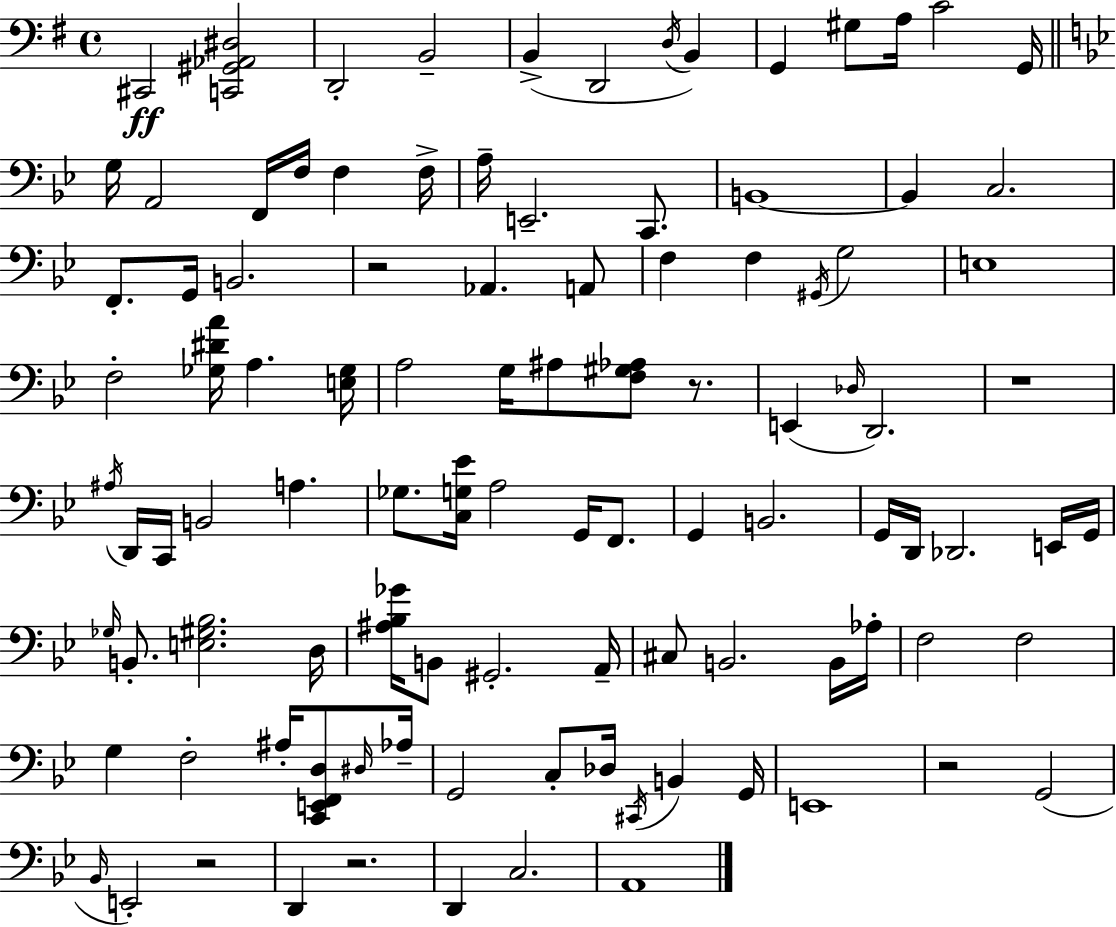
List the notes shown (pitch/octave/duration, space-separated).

C#2/h [C2,G#2,Ab2,D#3]/h D2/h B2/h B2/q D2/h {D3/s} B2/q G2/q G#3/e A3/s C4/h G2/s G3/s A2/h F2/s F3/s F3/q F3/s A3/s E2/h. C2/e. B2/w B2/q C3/h. F2/e. G2/s B2/h. R/h Ab2/q. A2/e F3/q F3/q {G#2/s} G3/h E3/w F3/h [Gb3,D#4,A4]/s A3/q. [E3,Gb3]/s A3/h G3/s A#3/e [F3,G#3,Ab3]/e R/e. E2/q {Db3/s} D2/h. R/w {A#3/s} D2/s C2/s B2/h A3/q. Gb3/e. [C3,G3,Eb4]/s A3/h G2/s F2/e. G2/q B2/h. G2/s D2/s Db2/h. E2/s G2/s {Gb3/s} B2/e. [E3,G#3,Bb3]/h. D3/s [A#3,Bb3,Gb4]/s B2/e G#2/h. A2/s C#3/e B2/h. B2/s Ab3/s F3/h F3/h G3/q F3/h A#3/s [C2,E2,F2,D3]/e {D#3/s} Ab3/s G2/h C3/e Db3/s {C#2/s} B2/q G2/s E2/w R/h G2/h {Bb2/s} E2/h R/h D2/q R/h. D2/q C3/h. A2/w